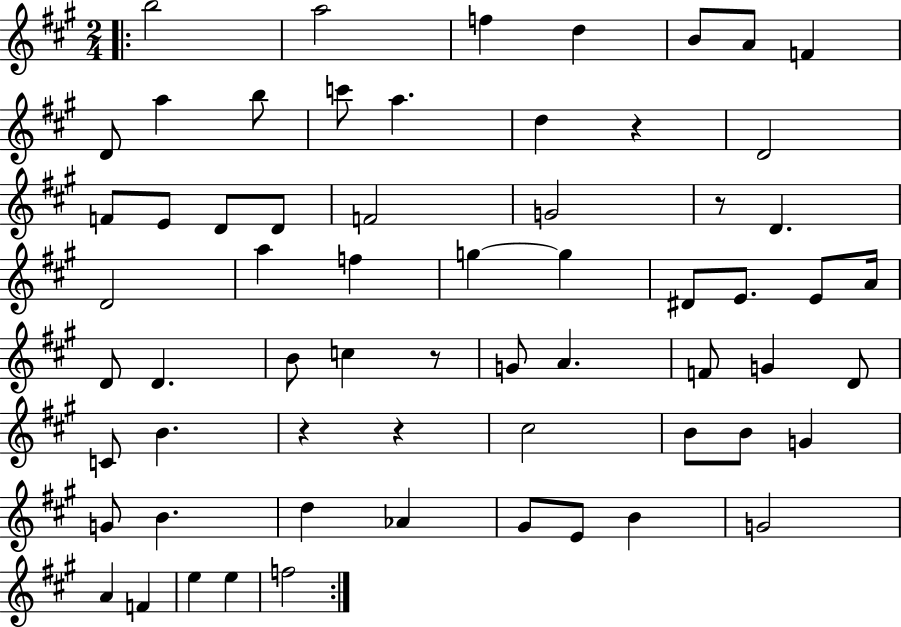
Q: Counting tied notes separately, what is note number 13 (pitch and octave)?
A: D5